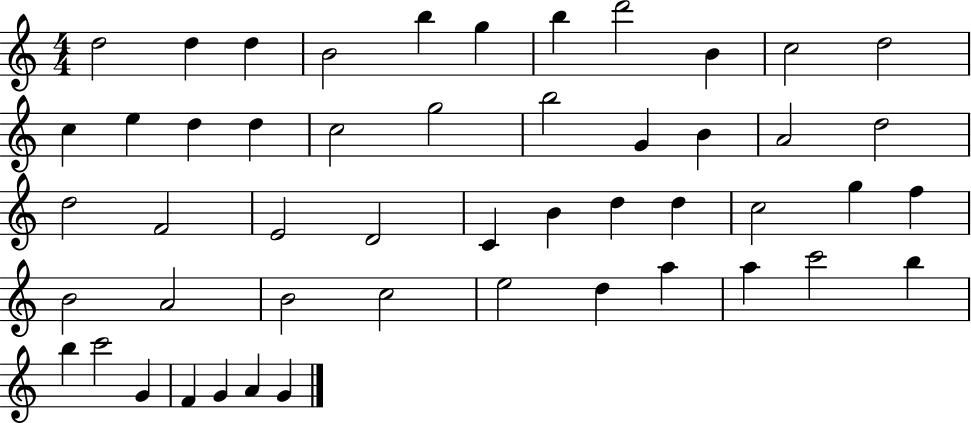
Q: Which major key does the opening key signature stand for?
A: C major